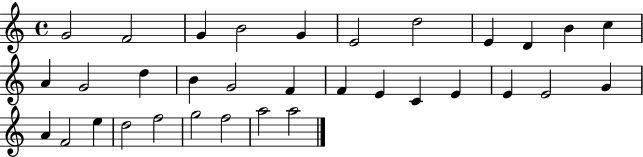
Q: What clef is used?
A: treble